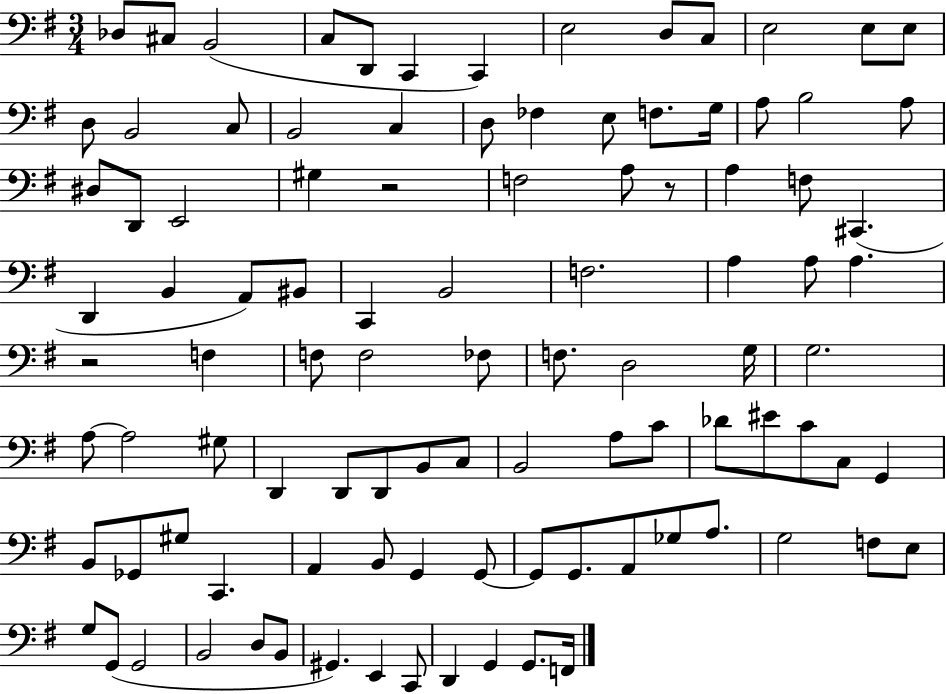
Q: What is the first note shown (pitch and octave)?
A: Db3